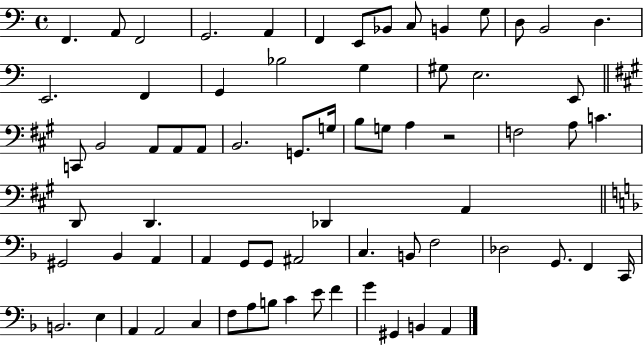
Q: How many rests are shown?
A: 1